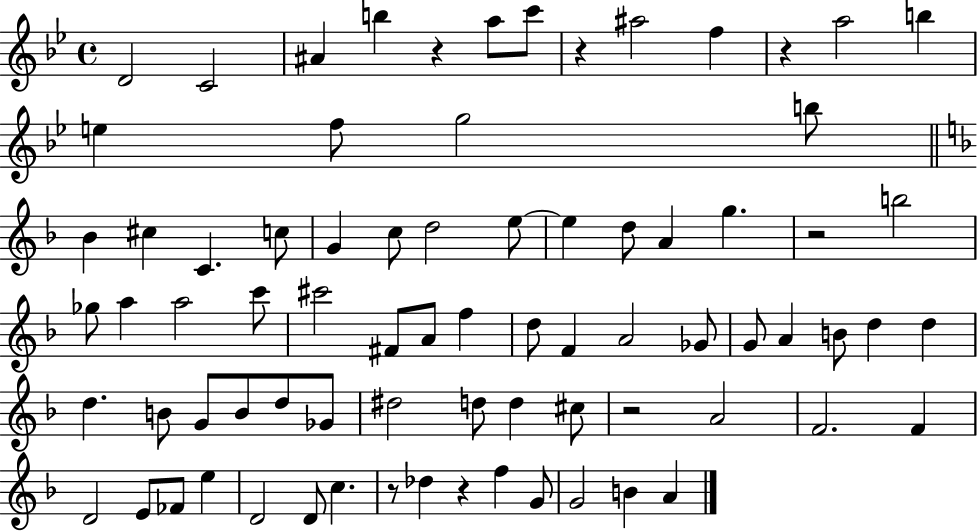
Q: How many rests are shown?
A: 7